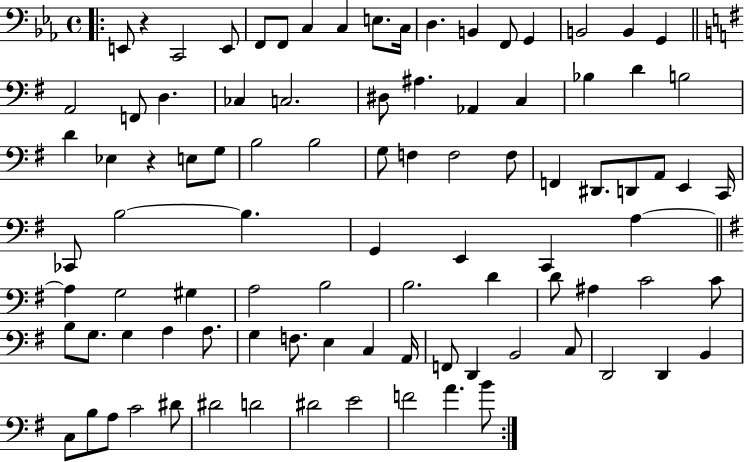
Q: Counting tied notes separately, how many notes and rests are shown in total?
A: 93